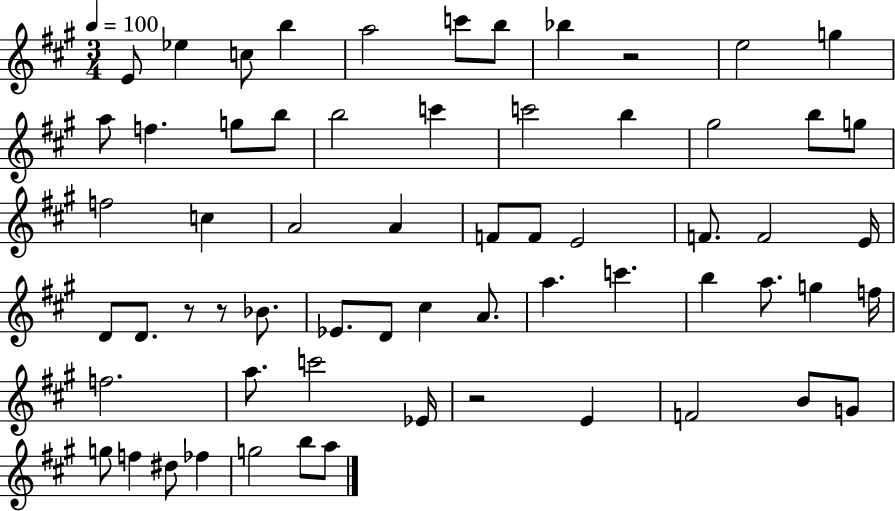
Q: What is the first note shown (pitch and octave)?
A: E4